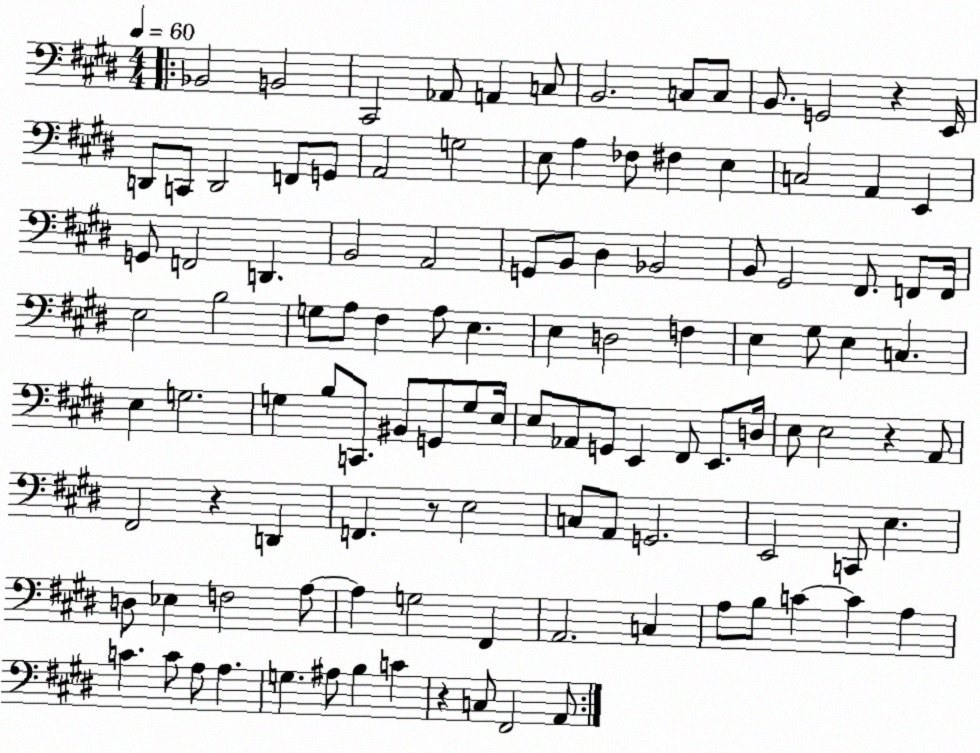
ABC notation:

X:1
T:
M:4/4
L:1/8
Q:1/4=60
K:E clef=bass
|: _B,,4 =B,,4 | C,,4 _A,, =A,,2 =C, | B,,6 =C, =C, | B,,3/2 =G,,4 z2 E,,/2 |
=D,, =C,, =D,,4 =F,, =G,, | A,,4 =G,4 | E, A,2 _F, ^F,2 E,2 | =C,4 A,,2 E,,2 |
=G,, =F,,4 =D,,3 | B,,4 A,,4 | =G,, B,, D,2 _B,,4 | B,, G,,4 F,,3/2 =F,, =F,,/2 |
E,4 B,4 | =G, A, F,2 A, E,3 | E,2 =D,4 =F,2 | E,2 G, E,2 =C,3 |
E,2 =G,6 | =G,2 B, =C,,3/2 ^B,, =G,, =G, E,/2 | E, _A,, =G,, E,,2 F,, E,,3/2 =D,/2 | E, E,4 z2 A,, |
F,,4 z2 =D,,2 | =F,,3 z E,4 | =C, A,, =G,,6 | E,,4 =C,, E,3 |
=D, _E,2 =F,4 A,- | A,2 =G,4 F,,2 | A,,6 =C,2 | A, B, =C2- =C2 A,2 |
=C3 =C A, A,3 | =G,3 ^A, B,2 =C2 | z2 =C, F,,4 A,, :|